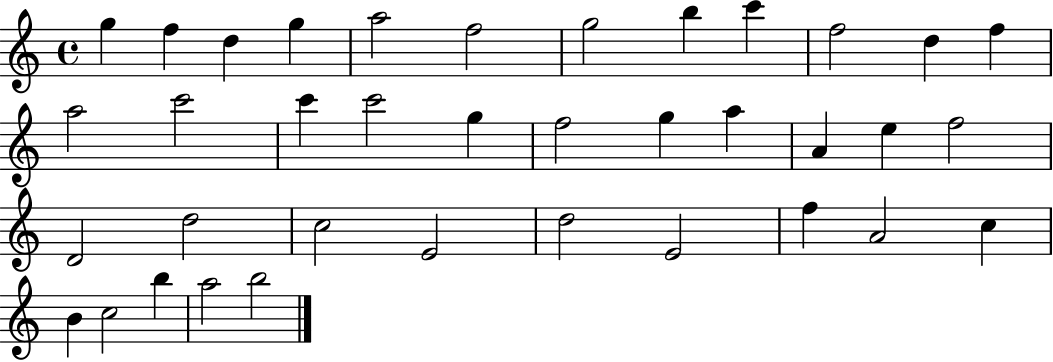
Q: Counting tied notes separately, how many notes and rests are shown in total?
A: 37